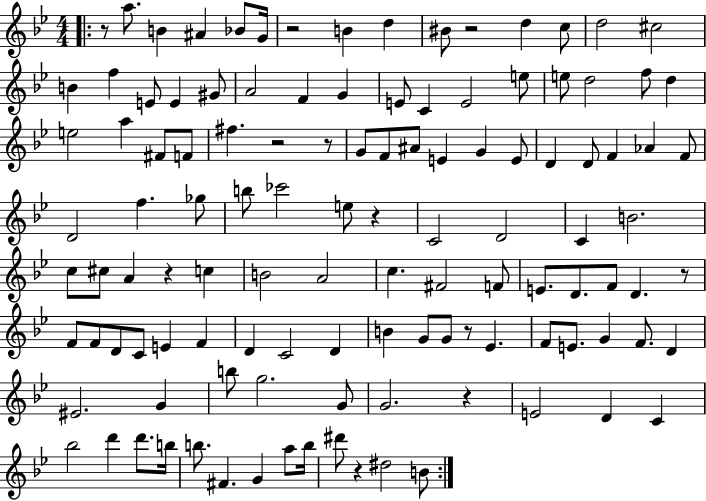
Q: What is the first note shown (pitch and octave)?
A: A5